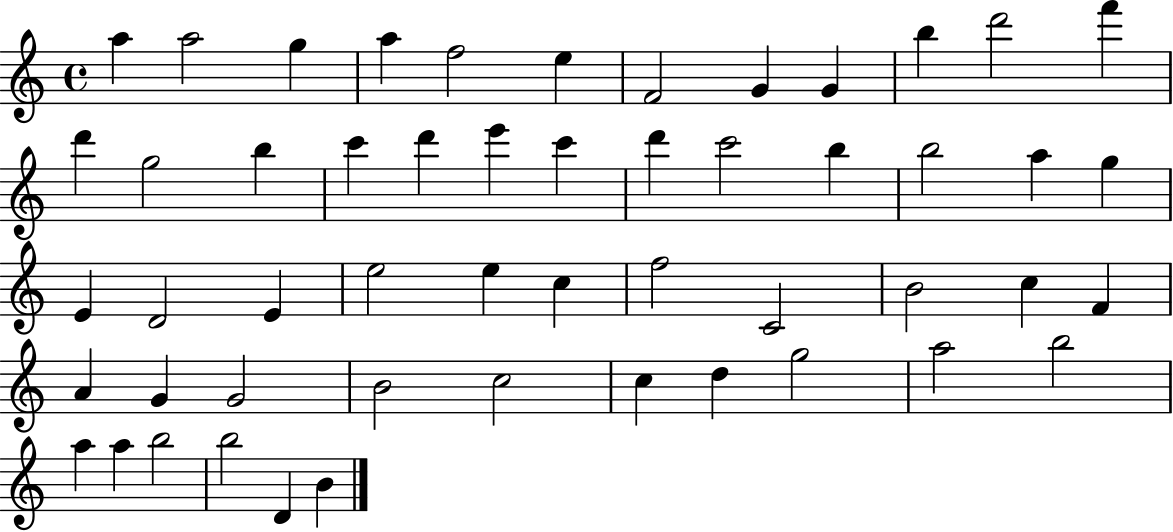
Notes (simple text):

A5/q A5/h G5/q A5/q F5/h E5/q F4/h G4/q G4/q B5/q D6/h F6/q D6/q G5/h B5/q C6/q D6/q E6/q C6/q D6/q C6/h B5/q B5/h A5/q G5/q E4/q D4/h E4/q E5/h E5/q C5/q F5/h C4/h B4/h C5/q F4/q A4/q G4/q G4/h B4/h C5/h C5/q D5/q G5/h A5/h B5/h A5/q A5/q B5/h B5/h D4/q B4/q